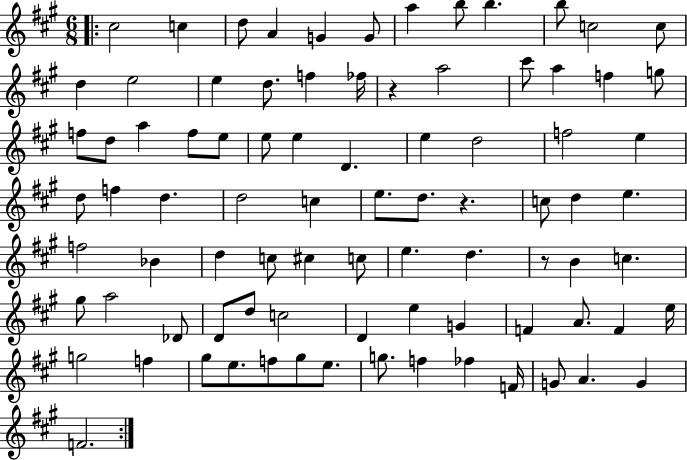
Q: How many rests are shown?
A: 3